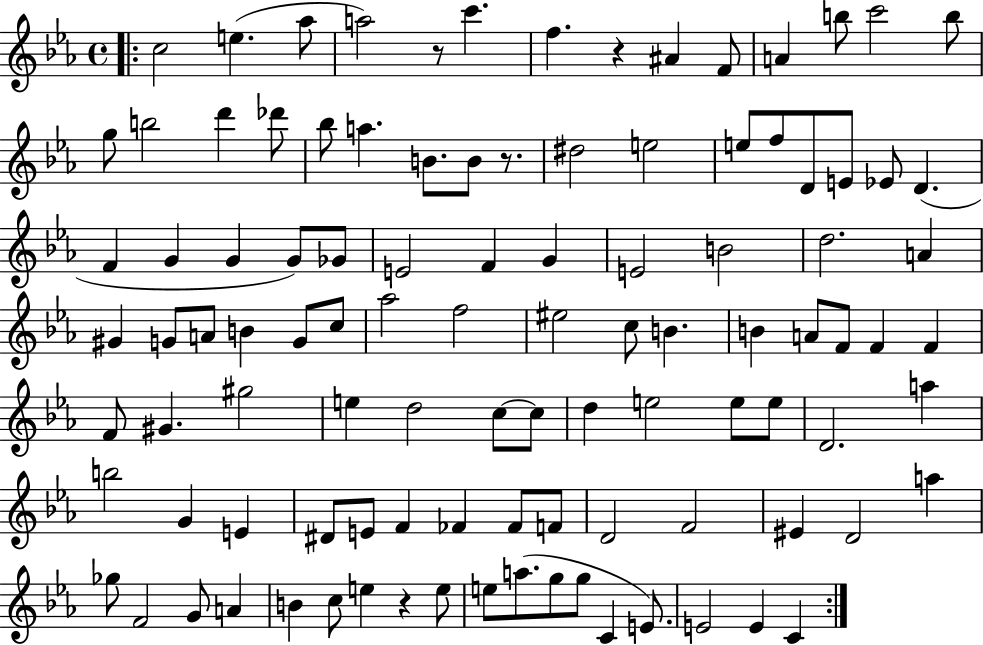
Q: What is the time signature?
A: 4/4